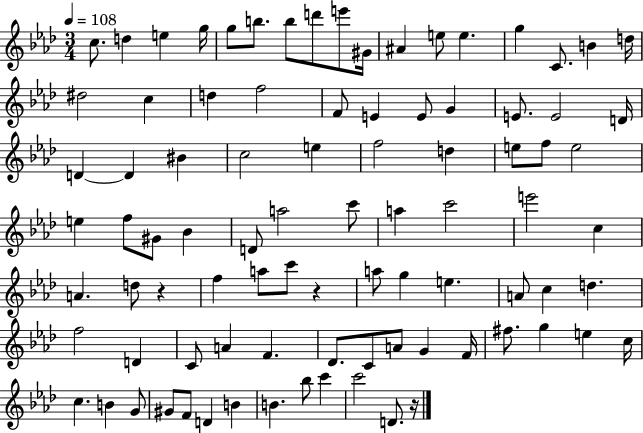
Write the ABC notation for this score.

X:1
T:
M:3/4
L:1/8
Q:1/4=108
K:Ab
c3/2 =d2 =e2 g/2 | g =b3/2 =b =d' =e' ^G/2 | ^A2 =e =e3 | g2 C3/2 =B2 =d/2 |
^d4 c2 | =d2 f4 | F =E2 =E G2 | =E3/2 =E4 =D/2 |
=D2- =D2 ^B2 | c4 =e2 | f4 =d2 | =e f =e4 |
=e2 f ^G B2 | =D =a4 c' | =a2 c'4 | =e'4 c2 |
=A3 =d z2 | f2 =a c' z2 | =a g2 =e3 | =A c2 =d3 |
f4 =D2 | C =A2 F3 | D3/2 C =A G2 F/2 | ^f3/2 g2 =e2 c/2 |
c3 =B2 G | ^G F =D2 =B2 | =B3 _b c'2 | c'4 =D3/2 z/2 |]